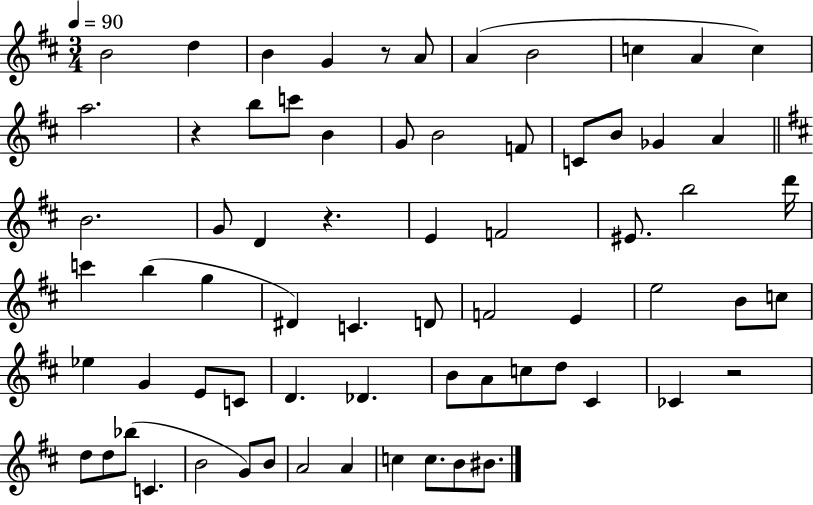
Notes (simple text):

B4/h D5/q B4/q G4/q R/e A4/e A4/q B4/h C5/q A4/q C5/q A5/h. R/q B5/e C6/e B4/q G4/e B4/h F4/e C4/e B4/e Gb4/q A4/q B4/h. G4/e D4/q R/q. E4/q F4/h E#4/e. B5/h D6/s C6/q B5/q G5/q D#4/q C4/q. D4/e F4/h E4/q E5/h B4/e C5/e Eb5/q G4/q E4/e C4/e D4/q. Db4/q. B4/e A4/e C5/e D5/e C#4/q Cb4/q R/h D5/e D5/e Bb5/e C4/q. B4/h G4/e B4/e A4/h A4/q C5/q C5/e. B4/e B#4/e.